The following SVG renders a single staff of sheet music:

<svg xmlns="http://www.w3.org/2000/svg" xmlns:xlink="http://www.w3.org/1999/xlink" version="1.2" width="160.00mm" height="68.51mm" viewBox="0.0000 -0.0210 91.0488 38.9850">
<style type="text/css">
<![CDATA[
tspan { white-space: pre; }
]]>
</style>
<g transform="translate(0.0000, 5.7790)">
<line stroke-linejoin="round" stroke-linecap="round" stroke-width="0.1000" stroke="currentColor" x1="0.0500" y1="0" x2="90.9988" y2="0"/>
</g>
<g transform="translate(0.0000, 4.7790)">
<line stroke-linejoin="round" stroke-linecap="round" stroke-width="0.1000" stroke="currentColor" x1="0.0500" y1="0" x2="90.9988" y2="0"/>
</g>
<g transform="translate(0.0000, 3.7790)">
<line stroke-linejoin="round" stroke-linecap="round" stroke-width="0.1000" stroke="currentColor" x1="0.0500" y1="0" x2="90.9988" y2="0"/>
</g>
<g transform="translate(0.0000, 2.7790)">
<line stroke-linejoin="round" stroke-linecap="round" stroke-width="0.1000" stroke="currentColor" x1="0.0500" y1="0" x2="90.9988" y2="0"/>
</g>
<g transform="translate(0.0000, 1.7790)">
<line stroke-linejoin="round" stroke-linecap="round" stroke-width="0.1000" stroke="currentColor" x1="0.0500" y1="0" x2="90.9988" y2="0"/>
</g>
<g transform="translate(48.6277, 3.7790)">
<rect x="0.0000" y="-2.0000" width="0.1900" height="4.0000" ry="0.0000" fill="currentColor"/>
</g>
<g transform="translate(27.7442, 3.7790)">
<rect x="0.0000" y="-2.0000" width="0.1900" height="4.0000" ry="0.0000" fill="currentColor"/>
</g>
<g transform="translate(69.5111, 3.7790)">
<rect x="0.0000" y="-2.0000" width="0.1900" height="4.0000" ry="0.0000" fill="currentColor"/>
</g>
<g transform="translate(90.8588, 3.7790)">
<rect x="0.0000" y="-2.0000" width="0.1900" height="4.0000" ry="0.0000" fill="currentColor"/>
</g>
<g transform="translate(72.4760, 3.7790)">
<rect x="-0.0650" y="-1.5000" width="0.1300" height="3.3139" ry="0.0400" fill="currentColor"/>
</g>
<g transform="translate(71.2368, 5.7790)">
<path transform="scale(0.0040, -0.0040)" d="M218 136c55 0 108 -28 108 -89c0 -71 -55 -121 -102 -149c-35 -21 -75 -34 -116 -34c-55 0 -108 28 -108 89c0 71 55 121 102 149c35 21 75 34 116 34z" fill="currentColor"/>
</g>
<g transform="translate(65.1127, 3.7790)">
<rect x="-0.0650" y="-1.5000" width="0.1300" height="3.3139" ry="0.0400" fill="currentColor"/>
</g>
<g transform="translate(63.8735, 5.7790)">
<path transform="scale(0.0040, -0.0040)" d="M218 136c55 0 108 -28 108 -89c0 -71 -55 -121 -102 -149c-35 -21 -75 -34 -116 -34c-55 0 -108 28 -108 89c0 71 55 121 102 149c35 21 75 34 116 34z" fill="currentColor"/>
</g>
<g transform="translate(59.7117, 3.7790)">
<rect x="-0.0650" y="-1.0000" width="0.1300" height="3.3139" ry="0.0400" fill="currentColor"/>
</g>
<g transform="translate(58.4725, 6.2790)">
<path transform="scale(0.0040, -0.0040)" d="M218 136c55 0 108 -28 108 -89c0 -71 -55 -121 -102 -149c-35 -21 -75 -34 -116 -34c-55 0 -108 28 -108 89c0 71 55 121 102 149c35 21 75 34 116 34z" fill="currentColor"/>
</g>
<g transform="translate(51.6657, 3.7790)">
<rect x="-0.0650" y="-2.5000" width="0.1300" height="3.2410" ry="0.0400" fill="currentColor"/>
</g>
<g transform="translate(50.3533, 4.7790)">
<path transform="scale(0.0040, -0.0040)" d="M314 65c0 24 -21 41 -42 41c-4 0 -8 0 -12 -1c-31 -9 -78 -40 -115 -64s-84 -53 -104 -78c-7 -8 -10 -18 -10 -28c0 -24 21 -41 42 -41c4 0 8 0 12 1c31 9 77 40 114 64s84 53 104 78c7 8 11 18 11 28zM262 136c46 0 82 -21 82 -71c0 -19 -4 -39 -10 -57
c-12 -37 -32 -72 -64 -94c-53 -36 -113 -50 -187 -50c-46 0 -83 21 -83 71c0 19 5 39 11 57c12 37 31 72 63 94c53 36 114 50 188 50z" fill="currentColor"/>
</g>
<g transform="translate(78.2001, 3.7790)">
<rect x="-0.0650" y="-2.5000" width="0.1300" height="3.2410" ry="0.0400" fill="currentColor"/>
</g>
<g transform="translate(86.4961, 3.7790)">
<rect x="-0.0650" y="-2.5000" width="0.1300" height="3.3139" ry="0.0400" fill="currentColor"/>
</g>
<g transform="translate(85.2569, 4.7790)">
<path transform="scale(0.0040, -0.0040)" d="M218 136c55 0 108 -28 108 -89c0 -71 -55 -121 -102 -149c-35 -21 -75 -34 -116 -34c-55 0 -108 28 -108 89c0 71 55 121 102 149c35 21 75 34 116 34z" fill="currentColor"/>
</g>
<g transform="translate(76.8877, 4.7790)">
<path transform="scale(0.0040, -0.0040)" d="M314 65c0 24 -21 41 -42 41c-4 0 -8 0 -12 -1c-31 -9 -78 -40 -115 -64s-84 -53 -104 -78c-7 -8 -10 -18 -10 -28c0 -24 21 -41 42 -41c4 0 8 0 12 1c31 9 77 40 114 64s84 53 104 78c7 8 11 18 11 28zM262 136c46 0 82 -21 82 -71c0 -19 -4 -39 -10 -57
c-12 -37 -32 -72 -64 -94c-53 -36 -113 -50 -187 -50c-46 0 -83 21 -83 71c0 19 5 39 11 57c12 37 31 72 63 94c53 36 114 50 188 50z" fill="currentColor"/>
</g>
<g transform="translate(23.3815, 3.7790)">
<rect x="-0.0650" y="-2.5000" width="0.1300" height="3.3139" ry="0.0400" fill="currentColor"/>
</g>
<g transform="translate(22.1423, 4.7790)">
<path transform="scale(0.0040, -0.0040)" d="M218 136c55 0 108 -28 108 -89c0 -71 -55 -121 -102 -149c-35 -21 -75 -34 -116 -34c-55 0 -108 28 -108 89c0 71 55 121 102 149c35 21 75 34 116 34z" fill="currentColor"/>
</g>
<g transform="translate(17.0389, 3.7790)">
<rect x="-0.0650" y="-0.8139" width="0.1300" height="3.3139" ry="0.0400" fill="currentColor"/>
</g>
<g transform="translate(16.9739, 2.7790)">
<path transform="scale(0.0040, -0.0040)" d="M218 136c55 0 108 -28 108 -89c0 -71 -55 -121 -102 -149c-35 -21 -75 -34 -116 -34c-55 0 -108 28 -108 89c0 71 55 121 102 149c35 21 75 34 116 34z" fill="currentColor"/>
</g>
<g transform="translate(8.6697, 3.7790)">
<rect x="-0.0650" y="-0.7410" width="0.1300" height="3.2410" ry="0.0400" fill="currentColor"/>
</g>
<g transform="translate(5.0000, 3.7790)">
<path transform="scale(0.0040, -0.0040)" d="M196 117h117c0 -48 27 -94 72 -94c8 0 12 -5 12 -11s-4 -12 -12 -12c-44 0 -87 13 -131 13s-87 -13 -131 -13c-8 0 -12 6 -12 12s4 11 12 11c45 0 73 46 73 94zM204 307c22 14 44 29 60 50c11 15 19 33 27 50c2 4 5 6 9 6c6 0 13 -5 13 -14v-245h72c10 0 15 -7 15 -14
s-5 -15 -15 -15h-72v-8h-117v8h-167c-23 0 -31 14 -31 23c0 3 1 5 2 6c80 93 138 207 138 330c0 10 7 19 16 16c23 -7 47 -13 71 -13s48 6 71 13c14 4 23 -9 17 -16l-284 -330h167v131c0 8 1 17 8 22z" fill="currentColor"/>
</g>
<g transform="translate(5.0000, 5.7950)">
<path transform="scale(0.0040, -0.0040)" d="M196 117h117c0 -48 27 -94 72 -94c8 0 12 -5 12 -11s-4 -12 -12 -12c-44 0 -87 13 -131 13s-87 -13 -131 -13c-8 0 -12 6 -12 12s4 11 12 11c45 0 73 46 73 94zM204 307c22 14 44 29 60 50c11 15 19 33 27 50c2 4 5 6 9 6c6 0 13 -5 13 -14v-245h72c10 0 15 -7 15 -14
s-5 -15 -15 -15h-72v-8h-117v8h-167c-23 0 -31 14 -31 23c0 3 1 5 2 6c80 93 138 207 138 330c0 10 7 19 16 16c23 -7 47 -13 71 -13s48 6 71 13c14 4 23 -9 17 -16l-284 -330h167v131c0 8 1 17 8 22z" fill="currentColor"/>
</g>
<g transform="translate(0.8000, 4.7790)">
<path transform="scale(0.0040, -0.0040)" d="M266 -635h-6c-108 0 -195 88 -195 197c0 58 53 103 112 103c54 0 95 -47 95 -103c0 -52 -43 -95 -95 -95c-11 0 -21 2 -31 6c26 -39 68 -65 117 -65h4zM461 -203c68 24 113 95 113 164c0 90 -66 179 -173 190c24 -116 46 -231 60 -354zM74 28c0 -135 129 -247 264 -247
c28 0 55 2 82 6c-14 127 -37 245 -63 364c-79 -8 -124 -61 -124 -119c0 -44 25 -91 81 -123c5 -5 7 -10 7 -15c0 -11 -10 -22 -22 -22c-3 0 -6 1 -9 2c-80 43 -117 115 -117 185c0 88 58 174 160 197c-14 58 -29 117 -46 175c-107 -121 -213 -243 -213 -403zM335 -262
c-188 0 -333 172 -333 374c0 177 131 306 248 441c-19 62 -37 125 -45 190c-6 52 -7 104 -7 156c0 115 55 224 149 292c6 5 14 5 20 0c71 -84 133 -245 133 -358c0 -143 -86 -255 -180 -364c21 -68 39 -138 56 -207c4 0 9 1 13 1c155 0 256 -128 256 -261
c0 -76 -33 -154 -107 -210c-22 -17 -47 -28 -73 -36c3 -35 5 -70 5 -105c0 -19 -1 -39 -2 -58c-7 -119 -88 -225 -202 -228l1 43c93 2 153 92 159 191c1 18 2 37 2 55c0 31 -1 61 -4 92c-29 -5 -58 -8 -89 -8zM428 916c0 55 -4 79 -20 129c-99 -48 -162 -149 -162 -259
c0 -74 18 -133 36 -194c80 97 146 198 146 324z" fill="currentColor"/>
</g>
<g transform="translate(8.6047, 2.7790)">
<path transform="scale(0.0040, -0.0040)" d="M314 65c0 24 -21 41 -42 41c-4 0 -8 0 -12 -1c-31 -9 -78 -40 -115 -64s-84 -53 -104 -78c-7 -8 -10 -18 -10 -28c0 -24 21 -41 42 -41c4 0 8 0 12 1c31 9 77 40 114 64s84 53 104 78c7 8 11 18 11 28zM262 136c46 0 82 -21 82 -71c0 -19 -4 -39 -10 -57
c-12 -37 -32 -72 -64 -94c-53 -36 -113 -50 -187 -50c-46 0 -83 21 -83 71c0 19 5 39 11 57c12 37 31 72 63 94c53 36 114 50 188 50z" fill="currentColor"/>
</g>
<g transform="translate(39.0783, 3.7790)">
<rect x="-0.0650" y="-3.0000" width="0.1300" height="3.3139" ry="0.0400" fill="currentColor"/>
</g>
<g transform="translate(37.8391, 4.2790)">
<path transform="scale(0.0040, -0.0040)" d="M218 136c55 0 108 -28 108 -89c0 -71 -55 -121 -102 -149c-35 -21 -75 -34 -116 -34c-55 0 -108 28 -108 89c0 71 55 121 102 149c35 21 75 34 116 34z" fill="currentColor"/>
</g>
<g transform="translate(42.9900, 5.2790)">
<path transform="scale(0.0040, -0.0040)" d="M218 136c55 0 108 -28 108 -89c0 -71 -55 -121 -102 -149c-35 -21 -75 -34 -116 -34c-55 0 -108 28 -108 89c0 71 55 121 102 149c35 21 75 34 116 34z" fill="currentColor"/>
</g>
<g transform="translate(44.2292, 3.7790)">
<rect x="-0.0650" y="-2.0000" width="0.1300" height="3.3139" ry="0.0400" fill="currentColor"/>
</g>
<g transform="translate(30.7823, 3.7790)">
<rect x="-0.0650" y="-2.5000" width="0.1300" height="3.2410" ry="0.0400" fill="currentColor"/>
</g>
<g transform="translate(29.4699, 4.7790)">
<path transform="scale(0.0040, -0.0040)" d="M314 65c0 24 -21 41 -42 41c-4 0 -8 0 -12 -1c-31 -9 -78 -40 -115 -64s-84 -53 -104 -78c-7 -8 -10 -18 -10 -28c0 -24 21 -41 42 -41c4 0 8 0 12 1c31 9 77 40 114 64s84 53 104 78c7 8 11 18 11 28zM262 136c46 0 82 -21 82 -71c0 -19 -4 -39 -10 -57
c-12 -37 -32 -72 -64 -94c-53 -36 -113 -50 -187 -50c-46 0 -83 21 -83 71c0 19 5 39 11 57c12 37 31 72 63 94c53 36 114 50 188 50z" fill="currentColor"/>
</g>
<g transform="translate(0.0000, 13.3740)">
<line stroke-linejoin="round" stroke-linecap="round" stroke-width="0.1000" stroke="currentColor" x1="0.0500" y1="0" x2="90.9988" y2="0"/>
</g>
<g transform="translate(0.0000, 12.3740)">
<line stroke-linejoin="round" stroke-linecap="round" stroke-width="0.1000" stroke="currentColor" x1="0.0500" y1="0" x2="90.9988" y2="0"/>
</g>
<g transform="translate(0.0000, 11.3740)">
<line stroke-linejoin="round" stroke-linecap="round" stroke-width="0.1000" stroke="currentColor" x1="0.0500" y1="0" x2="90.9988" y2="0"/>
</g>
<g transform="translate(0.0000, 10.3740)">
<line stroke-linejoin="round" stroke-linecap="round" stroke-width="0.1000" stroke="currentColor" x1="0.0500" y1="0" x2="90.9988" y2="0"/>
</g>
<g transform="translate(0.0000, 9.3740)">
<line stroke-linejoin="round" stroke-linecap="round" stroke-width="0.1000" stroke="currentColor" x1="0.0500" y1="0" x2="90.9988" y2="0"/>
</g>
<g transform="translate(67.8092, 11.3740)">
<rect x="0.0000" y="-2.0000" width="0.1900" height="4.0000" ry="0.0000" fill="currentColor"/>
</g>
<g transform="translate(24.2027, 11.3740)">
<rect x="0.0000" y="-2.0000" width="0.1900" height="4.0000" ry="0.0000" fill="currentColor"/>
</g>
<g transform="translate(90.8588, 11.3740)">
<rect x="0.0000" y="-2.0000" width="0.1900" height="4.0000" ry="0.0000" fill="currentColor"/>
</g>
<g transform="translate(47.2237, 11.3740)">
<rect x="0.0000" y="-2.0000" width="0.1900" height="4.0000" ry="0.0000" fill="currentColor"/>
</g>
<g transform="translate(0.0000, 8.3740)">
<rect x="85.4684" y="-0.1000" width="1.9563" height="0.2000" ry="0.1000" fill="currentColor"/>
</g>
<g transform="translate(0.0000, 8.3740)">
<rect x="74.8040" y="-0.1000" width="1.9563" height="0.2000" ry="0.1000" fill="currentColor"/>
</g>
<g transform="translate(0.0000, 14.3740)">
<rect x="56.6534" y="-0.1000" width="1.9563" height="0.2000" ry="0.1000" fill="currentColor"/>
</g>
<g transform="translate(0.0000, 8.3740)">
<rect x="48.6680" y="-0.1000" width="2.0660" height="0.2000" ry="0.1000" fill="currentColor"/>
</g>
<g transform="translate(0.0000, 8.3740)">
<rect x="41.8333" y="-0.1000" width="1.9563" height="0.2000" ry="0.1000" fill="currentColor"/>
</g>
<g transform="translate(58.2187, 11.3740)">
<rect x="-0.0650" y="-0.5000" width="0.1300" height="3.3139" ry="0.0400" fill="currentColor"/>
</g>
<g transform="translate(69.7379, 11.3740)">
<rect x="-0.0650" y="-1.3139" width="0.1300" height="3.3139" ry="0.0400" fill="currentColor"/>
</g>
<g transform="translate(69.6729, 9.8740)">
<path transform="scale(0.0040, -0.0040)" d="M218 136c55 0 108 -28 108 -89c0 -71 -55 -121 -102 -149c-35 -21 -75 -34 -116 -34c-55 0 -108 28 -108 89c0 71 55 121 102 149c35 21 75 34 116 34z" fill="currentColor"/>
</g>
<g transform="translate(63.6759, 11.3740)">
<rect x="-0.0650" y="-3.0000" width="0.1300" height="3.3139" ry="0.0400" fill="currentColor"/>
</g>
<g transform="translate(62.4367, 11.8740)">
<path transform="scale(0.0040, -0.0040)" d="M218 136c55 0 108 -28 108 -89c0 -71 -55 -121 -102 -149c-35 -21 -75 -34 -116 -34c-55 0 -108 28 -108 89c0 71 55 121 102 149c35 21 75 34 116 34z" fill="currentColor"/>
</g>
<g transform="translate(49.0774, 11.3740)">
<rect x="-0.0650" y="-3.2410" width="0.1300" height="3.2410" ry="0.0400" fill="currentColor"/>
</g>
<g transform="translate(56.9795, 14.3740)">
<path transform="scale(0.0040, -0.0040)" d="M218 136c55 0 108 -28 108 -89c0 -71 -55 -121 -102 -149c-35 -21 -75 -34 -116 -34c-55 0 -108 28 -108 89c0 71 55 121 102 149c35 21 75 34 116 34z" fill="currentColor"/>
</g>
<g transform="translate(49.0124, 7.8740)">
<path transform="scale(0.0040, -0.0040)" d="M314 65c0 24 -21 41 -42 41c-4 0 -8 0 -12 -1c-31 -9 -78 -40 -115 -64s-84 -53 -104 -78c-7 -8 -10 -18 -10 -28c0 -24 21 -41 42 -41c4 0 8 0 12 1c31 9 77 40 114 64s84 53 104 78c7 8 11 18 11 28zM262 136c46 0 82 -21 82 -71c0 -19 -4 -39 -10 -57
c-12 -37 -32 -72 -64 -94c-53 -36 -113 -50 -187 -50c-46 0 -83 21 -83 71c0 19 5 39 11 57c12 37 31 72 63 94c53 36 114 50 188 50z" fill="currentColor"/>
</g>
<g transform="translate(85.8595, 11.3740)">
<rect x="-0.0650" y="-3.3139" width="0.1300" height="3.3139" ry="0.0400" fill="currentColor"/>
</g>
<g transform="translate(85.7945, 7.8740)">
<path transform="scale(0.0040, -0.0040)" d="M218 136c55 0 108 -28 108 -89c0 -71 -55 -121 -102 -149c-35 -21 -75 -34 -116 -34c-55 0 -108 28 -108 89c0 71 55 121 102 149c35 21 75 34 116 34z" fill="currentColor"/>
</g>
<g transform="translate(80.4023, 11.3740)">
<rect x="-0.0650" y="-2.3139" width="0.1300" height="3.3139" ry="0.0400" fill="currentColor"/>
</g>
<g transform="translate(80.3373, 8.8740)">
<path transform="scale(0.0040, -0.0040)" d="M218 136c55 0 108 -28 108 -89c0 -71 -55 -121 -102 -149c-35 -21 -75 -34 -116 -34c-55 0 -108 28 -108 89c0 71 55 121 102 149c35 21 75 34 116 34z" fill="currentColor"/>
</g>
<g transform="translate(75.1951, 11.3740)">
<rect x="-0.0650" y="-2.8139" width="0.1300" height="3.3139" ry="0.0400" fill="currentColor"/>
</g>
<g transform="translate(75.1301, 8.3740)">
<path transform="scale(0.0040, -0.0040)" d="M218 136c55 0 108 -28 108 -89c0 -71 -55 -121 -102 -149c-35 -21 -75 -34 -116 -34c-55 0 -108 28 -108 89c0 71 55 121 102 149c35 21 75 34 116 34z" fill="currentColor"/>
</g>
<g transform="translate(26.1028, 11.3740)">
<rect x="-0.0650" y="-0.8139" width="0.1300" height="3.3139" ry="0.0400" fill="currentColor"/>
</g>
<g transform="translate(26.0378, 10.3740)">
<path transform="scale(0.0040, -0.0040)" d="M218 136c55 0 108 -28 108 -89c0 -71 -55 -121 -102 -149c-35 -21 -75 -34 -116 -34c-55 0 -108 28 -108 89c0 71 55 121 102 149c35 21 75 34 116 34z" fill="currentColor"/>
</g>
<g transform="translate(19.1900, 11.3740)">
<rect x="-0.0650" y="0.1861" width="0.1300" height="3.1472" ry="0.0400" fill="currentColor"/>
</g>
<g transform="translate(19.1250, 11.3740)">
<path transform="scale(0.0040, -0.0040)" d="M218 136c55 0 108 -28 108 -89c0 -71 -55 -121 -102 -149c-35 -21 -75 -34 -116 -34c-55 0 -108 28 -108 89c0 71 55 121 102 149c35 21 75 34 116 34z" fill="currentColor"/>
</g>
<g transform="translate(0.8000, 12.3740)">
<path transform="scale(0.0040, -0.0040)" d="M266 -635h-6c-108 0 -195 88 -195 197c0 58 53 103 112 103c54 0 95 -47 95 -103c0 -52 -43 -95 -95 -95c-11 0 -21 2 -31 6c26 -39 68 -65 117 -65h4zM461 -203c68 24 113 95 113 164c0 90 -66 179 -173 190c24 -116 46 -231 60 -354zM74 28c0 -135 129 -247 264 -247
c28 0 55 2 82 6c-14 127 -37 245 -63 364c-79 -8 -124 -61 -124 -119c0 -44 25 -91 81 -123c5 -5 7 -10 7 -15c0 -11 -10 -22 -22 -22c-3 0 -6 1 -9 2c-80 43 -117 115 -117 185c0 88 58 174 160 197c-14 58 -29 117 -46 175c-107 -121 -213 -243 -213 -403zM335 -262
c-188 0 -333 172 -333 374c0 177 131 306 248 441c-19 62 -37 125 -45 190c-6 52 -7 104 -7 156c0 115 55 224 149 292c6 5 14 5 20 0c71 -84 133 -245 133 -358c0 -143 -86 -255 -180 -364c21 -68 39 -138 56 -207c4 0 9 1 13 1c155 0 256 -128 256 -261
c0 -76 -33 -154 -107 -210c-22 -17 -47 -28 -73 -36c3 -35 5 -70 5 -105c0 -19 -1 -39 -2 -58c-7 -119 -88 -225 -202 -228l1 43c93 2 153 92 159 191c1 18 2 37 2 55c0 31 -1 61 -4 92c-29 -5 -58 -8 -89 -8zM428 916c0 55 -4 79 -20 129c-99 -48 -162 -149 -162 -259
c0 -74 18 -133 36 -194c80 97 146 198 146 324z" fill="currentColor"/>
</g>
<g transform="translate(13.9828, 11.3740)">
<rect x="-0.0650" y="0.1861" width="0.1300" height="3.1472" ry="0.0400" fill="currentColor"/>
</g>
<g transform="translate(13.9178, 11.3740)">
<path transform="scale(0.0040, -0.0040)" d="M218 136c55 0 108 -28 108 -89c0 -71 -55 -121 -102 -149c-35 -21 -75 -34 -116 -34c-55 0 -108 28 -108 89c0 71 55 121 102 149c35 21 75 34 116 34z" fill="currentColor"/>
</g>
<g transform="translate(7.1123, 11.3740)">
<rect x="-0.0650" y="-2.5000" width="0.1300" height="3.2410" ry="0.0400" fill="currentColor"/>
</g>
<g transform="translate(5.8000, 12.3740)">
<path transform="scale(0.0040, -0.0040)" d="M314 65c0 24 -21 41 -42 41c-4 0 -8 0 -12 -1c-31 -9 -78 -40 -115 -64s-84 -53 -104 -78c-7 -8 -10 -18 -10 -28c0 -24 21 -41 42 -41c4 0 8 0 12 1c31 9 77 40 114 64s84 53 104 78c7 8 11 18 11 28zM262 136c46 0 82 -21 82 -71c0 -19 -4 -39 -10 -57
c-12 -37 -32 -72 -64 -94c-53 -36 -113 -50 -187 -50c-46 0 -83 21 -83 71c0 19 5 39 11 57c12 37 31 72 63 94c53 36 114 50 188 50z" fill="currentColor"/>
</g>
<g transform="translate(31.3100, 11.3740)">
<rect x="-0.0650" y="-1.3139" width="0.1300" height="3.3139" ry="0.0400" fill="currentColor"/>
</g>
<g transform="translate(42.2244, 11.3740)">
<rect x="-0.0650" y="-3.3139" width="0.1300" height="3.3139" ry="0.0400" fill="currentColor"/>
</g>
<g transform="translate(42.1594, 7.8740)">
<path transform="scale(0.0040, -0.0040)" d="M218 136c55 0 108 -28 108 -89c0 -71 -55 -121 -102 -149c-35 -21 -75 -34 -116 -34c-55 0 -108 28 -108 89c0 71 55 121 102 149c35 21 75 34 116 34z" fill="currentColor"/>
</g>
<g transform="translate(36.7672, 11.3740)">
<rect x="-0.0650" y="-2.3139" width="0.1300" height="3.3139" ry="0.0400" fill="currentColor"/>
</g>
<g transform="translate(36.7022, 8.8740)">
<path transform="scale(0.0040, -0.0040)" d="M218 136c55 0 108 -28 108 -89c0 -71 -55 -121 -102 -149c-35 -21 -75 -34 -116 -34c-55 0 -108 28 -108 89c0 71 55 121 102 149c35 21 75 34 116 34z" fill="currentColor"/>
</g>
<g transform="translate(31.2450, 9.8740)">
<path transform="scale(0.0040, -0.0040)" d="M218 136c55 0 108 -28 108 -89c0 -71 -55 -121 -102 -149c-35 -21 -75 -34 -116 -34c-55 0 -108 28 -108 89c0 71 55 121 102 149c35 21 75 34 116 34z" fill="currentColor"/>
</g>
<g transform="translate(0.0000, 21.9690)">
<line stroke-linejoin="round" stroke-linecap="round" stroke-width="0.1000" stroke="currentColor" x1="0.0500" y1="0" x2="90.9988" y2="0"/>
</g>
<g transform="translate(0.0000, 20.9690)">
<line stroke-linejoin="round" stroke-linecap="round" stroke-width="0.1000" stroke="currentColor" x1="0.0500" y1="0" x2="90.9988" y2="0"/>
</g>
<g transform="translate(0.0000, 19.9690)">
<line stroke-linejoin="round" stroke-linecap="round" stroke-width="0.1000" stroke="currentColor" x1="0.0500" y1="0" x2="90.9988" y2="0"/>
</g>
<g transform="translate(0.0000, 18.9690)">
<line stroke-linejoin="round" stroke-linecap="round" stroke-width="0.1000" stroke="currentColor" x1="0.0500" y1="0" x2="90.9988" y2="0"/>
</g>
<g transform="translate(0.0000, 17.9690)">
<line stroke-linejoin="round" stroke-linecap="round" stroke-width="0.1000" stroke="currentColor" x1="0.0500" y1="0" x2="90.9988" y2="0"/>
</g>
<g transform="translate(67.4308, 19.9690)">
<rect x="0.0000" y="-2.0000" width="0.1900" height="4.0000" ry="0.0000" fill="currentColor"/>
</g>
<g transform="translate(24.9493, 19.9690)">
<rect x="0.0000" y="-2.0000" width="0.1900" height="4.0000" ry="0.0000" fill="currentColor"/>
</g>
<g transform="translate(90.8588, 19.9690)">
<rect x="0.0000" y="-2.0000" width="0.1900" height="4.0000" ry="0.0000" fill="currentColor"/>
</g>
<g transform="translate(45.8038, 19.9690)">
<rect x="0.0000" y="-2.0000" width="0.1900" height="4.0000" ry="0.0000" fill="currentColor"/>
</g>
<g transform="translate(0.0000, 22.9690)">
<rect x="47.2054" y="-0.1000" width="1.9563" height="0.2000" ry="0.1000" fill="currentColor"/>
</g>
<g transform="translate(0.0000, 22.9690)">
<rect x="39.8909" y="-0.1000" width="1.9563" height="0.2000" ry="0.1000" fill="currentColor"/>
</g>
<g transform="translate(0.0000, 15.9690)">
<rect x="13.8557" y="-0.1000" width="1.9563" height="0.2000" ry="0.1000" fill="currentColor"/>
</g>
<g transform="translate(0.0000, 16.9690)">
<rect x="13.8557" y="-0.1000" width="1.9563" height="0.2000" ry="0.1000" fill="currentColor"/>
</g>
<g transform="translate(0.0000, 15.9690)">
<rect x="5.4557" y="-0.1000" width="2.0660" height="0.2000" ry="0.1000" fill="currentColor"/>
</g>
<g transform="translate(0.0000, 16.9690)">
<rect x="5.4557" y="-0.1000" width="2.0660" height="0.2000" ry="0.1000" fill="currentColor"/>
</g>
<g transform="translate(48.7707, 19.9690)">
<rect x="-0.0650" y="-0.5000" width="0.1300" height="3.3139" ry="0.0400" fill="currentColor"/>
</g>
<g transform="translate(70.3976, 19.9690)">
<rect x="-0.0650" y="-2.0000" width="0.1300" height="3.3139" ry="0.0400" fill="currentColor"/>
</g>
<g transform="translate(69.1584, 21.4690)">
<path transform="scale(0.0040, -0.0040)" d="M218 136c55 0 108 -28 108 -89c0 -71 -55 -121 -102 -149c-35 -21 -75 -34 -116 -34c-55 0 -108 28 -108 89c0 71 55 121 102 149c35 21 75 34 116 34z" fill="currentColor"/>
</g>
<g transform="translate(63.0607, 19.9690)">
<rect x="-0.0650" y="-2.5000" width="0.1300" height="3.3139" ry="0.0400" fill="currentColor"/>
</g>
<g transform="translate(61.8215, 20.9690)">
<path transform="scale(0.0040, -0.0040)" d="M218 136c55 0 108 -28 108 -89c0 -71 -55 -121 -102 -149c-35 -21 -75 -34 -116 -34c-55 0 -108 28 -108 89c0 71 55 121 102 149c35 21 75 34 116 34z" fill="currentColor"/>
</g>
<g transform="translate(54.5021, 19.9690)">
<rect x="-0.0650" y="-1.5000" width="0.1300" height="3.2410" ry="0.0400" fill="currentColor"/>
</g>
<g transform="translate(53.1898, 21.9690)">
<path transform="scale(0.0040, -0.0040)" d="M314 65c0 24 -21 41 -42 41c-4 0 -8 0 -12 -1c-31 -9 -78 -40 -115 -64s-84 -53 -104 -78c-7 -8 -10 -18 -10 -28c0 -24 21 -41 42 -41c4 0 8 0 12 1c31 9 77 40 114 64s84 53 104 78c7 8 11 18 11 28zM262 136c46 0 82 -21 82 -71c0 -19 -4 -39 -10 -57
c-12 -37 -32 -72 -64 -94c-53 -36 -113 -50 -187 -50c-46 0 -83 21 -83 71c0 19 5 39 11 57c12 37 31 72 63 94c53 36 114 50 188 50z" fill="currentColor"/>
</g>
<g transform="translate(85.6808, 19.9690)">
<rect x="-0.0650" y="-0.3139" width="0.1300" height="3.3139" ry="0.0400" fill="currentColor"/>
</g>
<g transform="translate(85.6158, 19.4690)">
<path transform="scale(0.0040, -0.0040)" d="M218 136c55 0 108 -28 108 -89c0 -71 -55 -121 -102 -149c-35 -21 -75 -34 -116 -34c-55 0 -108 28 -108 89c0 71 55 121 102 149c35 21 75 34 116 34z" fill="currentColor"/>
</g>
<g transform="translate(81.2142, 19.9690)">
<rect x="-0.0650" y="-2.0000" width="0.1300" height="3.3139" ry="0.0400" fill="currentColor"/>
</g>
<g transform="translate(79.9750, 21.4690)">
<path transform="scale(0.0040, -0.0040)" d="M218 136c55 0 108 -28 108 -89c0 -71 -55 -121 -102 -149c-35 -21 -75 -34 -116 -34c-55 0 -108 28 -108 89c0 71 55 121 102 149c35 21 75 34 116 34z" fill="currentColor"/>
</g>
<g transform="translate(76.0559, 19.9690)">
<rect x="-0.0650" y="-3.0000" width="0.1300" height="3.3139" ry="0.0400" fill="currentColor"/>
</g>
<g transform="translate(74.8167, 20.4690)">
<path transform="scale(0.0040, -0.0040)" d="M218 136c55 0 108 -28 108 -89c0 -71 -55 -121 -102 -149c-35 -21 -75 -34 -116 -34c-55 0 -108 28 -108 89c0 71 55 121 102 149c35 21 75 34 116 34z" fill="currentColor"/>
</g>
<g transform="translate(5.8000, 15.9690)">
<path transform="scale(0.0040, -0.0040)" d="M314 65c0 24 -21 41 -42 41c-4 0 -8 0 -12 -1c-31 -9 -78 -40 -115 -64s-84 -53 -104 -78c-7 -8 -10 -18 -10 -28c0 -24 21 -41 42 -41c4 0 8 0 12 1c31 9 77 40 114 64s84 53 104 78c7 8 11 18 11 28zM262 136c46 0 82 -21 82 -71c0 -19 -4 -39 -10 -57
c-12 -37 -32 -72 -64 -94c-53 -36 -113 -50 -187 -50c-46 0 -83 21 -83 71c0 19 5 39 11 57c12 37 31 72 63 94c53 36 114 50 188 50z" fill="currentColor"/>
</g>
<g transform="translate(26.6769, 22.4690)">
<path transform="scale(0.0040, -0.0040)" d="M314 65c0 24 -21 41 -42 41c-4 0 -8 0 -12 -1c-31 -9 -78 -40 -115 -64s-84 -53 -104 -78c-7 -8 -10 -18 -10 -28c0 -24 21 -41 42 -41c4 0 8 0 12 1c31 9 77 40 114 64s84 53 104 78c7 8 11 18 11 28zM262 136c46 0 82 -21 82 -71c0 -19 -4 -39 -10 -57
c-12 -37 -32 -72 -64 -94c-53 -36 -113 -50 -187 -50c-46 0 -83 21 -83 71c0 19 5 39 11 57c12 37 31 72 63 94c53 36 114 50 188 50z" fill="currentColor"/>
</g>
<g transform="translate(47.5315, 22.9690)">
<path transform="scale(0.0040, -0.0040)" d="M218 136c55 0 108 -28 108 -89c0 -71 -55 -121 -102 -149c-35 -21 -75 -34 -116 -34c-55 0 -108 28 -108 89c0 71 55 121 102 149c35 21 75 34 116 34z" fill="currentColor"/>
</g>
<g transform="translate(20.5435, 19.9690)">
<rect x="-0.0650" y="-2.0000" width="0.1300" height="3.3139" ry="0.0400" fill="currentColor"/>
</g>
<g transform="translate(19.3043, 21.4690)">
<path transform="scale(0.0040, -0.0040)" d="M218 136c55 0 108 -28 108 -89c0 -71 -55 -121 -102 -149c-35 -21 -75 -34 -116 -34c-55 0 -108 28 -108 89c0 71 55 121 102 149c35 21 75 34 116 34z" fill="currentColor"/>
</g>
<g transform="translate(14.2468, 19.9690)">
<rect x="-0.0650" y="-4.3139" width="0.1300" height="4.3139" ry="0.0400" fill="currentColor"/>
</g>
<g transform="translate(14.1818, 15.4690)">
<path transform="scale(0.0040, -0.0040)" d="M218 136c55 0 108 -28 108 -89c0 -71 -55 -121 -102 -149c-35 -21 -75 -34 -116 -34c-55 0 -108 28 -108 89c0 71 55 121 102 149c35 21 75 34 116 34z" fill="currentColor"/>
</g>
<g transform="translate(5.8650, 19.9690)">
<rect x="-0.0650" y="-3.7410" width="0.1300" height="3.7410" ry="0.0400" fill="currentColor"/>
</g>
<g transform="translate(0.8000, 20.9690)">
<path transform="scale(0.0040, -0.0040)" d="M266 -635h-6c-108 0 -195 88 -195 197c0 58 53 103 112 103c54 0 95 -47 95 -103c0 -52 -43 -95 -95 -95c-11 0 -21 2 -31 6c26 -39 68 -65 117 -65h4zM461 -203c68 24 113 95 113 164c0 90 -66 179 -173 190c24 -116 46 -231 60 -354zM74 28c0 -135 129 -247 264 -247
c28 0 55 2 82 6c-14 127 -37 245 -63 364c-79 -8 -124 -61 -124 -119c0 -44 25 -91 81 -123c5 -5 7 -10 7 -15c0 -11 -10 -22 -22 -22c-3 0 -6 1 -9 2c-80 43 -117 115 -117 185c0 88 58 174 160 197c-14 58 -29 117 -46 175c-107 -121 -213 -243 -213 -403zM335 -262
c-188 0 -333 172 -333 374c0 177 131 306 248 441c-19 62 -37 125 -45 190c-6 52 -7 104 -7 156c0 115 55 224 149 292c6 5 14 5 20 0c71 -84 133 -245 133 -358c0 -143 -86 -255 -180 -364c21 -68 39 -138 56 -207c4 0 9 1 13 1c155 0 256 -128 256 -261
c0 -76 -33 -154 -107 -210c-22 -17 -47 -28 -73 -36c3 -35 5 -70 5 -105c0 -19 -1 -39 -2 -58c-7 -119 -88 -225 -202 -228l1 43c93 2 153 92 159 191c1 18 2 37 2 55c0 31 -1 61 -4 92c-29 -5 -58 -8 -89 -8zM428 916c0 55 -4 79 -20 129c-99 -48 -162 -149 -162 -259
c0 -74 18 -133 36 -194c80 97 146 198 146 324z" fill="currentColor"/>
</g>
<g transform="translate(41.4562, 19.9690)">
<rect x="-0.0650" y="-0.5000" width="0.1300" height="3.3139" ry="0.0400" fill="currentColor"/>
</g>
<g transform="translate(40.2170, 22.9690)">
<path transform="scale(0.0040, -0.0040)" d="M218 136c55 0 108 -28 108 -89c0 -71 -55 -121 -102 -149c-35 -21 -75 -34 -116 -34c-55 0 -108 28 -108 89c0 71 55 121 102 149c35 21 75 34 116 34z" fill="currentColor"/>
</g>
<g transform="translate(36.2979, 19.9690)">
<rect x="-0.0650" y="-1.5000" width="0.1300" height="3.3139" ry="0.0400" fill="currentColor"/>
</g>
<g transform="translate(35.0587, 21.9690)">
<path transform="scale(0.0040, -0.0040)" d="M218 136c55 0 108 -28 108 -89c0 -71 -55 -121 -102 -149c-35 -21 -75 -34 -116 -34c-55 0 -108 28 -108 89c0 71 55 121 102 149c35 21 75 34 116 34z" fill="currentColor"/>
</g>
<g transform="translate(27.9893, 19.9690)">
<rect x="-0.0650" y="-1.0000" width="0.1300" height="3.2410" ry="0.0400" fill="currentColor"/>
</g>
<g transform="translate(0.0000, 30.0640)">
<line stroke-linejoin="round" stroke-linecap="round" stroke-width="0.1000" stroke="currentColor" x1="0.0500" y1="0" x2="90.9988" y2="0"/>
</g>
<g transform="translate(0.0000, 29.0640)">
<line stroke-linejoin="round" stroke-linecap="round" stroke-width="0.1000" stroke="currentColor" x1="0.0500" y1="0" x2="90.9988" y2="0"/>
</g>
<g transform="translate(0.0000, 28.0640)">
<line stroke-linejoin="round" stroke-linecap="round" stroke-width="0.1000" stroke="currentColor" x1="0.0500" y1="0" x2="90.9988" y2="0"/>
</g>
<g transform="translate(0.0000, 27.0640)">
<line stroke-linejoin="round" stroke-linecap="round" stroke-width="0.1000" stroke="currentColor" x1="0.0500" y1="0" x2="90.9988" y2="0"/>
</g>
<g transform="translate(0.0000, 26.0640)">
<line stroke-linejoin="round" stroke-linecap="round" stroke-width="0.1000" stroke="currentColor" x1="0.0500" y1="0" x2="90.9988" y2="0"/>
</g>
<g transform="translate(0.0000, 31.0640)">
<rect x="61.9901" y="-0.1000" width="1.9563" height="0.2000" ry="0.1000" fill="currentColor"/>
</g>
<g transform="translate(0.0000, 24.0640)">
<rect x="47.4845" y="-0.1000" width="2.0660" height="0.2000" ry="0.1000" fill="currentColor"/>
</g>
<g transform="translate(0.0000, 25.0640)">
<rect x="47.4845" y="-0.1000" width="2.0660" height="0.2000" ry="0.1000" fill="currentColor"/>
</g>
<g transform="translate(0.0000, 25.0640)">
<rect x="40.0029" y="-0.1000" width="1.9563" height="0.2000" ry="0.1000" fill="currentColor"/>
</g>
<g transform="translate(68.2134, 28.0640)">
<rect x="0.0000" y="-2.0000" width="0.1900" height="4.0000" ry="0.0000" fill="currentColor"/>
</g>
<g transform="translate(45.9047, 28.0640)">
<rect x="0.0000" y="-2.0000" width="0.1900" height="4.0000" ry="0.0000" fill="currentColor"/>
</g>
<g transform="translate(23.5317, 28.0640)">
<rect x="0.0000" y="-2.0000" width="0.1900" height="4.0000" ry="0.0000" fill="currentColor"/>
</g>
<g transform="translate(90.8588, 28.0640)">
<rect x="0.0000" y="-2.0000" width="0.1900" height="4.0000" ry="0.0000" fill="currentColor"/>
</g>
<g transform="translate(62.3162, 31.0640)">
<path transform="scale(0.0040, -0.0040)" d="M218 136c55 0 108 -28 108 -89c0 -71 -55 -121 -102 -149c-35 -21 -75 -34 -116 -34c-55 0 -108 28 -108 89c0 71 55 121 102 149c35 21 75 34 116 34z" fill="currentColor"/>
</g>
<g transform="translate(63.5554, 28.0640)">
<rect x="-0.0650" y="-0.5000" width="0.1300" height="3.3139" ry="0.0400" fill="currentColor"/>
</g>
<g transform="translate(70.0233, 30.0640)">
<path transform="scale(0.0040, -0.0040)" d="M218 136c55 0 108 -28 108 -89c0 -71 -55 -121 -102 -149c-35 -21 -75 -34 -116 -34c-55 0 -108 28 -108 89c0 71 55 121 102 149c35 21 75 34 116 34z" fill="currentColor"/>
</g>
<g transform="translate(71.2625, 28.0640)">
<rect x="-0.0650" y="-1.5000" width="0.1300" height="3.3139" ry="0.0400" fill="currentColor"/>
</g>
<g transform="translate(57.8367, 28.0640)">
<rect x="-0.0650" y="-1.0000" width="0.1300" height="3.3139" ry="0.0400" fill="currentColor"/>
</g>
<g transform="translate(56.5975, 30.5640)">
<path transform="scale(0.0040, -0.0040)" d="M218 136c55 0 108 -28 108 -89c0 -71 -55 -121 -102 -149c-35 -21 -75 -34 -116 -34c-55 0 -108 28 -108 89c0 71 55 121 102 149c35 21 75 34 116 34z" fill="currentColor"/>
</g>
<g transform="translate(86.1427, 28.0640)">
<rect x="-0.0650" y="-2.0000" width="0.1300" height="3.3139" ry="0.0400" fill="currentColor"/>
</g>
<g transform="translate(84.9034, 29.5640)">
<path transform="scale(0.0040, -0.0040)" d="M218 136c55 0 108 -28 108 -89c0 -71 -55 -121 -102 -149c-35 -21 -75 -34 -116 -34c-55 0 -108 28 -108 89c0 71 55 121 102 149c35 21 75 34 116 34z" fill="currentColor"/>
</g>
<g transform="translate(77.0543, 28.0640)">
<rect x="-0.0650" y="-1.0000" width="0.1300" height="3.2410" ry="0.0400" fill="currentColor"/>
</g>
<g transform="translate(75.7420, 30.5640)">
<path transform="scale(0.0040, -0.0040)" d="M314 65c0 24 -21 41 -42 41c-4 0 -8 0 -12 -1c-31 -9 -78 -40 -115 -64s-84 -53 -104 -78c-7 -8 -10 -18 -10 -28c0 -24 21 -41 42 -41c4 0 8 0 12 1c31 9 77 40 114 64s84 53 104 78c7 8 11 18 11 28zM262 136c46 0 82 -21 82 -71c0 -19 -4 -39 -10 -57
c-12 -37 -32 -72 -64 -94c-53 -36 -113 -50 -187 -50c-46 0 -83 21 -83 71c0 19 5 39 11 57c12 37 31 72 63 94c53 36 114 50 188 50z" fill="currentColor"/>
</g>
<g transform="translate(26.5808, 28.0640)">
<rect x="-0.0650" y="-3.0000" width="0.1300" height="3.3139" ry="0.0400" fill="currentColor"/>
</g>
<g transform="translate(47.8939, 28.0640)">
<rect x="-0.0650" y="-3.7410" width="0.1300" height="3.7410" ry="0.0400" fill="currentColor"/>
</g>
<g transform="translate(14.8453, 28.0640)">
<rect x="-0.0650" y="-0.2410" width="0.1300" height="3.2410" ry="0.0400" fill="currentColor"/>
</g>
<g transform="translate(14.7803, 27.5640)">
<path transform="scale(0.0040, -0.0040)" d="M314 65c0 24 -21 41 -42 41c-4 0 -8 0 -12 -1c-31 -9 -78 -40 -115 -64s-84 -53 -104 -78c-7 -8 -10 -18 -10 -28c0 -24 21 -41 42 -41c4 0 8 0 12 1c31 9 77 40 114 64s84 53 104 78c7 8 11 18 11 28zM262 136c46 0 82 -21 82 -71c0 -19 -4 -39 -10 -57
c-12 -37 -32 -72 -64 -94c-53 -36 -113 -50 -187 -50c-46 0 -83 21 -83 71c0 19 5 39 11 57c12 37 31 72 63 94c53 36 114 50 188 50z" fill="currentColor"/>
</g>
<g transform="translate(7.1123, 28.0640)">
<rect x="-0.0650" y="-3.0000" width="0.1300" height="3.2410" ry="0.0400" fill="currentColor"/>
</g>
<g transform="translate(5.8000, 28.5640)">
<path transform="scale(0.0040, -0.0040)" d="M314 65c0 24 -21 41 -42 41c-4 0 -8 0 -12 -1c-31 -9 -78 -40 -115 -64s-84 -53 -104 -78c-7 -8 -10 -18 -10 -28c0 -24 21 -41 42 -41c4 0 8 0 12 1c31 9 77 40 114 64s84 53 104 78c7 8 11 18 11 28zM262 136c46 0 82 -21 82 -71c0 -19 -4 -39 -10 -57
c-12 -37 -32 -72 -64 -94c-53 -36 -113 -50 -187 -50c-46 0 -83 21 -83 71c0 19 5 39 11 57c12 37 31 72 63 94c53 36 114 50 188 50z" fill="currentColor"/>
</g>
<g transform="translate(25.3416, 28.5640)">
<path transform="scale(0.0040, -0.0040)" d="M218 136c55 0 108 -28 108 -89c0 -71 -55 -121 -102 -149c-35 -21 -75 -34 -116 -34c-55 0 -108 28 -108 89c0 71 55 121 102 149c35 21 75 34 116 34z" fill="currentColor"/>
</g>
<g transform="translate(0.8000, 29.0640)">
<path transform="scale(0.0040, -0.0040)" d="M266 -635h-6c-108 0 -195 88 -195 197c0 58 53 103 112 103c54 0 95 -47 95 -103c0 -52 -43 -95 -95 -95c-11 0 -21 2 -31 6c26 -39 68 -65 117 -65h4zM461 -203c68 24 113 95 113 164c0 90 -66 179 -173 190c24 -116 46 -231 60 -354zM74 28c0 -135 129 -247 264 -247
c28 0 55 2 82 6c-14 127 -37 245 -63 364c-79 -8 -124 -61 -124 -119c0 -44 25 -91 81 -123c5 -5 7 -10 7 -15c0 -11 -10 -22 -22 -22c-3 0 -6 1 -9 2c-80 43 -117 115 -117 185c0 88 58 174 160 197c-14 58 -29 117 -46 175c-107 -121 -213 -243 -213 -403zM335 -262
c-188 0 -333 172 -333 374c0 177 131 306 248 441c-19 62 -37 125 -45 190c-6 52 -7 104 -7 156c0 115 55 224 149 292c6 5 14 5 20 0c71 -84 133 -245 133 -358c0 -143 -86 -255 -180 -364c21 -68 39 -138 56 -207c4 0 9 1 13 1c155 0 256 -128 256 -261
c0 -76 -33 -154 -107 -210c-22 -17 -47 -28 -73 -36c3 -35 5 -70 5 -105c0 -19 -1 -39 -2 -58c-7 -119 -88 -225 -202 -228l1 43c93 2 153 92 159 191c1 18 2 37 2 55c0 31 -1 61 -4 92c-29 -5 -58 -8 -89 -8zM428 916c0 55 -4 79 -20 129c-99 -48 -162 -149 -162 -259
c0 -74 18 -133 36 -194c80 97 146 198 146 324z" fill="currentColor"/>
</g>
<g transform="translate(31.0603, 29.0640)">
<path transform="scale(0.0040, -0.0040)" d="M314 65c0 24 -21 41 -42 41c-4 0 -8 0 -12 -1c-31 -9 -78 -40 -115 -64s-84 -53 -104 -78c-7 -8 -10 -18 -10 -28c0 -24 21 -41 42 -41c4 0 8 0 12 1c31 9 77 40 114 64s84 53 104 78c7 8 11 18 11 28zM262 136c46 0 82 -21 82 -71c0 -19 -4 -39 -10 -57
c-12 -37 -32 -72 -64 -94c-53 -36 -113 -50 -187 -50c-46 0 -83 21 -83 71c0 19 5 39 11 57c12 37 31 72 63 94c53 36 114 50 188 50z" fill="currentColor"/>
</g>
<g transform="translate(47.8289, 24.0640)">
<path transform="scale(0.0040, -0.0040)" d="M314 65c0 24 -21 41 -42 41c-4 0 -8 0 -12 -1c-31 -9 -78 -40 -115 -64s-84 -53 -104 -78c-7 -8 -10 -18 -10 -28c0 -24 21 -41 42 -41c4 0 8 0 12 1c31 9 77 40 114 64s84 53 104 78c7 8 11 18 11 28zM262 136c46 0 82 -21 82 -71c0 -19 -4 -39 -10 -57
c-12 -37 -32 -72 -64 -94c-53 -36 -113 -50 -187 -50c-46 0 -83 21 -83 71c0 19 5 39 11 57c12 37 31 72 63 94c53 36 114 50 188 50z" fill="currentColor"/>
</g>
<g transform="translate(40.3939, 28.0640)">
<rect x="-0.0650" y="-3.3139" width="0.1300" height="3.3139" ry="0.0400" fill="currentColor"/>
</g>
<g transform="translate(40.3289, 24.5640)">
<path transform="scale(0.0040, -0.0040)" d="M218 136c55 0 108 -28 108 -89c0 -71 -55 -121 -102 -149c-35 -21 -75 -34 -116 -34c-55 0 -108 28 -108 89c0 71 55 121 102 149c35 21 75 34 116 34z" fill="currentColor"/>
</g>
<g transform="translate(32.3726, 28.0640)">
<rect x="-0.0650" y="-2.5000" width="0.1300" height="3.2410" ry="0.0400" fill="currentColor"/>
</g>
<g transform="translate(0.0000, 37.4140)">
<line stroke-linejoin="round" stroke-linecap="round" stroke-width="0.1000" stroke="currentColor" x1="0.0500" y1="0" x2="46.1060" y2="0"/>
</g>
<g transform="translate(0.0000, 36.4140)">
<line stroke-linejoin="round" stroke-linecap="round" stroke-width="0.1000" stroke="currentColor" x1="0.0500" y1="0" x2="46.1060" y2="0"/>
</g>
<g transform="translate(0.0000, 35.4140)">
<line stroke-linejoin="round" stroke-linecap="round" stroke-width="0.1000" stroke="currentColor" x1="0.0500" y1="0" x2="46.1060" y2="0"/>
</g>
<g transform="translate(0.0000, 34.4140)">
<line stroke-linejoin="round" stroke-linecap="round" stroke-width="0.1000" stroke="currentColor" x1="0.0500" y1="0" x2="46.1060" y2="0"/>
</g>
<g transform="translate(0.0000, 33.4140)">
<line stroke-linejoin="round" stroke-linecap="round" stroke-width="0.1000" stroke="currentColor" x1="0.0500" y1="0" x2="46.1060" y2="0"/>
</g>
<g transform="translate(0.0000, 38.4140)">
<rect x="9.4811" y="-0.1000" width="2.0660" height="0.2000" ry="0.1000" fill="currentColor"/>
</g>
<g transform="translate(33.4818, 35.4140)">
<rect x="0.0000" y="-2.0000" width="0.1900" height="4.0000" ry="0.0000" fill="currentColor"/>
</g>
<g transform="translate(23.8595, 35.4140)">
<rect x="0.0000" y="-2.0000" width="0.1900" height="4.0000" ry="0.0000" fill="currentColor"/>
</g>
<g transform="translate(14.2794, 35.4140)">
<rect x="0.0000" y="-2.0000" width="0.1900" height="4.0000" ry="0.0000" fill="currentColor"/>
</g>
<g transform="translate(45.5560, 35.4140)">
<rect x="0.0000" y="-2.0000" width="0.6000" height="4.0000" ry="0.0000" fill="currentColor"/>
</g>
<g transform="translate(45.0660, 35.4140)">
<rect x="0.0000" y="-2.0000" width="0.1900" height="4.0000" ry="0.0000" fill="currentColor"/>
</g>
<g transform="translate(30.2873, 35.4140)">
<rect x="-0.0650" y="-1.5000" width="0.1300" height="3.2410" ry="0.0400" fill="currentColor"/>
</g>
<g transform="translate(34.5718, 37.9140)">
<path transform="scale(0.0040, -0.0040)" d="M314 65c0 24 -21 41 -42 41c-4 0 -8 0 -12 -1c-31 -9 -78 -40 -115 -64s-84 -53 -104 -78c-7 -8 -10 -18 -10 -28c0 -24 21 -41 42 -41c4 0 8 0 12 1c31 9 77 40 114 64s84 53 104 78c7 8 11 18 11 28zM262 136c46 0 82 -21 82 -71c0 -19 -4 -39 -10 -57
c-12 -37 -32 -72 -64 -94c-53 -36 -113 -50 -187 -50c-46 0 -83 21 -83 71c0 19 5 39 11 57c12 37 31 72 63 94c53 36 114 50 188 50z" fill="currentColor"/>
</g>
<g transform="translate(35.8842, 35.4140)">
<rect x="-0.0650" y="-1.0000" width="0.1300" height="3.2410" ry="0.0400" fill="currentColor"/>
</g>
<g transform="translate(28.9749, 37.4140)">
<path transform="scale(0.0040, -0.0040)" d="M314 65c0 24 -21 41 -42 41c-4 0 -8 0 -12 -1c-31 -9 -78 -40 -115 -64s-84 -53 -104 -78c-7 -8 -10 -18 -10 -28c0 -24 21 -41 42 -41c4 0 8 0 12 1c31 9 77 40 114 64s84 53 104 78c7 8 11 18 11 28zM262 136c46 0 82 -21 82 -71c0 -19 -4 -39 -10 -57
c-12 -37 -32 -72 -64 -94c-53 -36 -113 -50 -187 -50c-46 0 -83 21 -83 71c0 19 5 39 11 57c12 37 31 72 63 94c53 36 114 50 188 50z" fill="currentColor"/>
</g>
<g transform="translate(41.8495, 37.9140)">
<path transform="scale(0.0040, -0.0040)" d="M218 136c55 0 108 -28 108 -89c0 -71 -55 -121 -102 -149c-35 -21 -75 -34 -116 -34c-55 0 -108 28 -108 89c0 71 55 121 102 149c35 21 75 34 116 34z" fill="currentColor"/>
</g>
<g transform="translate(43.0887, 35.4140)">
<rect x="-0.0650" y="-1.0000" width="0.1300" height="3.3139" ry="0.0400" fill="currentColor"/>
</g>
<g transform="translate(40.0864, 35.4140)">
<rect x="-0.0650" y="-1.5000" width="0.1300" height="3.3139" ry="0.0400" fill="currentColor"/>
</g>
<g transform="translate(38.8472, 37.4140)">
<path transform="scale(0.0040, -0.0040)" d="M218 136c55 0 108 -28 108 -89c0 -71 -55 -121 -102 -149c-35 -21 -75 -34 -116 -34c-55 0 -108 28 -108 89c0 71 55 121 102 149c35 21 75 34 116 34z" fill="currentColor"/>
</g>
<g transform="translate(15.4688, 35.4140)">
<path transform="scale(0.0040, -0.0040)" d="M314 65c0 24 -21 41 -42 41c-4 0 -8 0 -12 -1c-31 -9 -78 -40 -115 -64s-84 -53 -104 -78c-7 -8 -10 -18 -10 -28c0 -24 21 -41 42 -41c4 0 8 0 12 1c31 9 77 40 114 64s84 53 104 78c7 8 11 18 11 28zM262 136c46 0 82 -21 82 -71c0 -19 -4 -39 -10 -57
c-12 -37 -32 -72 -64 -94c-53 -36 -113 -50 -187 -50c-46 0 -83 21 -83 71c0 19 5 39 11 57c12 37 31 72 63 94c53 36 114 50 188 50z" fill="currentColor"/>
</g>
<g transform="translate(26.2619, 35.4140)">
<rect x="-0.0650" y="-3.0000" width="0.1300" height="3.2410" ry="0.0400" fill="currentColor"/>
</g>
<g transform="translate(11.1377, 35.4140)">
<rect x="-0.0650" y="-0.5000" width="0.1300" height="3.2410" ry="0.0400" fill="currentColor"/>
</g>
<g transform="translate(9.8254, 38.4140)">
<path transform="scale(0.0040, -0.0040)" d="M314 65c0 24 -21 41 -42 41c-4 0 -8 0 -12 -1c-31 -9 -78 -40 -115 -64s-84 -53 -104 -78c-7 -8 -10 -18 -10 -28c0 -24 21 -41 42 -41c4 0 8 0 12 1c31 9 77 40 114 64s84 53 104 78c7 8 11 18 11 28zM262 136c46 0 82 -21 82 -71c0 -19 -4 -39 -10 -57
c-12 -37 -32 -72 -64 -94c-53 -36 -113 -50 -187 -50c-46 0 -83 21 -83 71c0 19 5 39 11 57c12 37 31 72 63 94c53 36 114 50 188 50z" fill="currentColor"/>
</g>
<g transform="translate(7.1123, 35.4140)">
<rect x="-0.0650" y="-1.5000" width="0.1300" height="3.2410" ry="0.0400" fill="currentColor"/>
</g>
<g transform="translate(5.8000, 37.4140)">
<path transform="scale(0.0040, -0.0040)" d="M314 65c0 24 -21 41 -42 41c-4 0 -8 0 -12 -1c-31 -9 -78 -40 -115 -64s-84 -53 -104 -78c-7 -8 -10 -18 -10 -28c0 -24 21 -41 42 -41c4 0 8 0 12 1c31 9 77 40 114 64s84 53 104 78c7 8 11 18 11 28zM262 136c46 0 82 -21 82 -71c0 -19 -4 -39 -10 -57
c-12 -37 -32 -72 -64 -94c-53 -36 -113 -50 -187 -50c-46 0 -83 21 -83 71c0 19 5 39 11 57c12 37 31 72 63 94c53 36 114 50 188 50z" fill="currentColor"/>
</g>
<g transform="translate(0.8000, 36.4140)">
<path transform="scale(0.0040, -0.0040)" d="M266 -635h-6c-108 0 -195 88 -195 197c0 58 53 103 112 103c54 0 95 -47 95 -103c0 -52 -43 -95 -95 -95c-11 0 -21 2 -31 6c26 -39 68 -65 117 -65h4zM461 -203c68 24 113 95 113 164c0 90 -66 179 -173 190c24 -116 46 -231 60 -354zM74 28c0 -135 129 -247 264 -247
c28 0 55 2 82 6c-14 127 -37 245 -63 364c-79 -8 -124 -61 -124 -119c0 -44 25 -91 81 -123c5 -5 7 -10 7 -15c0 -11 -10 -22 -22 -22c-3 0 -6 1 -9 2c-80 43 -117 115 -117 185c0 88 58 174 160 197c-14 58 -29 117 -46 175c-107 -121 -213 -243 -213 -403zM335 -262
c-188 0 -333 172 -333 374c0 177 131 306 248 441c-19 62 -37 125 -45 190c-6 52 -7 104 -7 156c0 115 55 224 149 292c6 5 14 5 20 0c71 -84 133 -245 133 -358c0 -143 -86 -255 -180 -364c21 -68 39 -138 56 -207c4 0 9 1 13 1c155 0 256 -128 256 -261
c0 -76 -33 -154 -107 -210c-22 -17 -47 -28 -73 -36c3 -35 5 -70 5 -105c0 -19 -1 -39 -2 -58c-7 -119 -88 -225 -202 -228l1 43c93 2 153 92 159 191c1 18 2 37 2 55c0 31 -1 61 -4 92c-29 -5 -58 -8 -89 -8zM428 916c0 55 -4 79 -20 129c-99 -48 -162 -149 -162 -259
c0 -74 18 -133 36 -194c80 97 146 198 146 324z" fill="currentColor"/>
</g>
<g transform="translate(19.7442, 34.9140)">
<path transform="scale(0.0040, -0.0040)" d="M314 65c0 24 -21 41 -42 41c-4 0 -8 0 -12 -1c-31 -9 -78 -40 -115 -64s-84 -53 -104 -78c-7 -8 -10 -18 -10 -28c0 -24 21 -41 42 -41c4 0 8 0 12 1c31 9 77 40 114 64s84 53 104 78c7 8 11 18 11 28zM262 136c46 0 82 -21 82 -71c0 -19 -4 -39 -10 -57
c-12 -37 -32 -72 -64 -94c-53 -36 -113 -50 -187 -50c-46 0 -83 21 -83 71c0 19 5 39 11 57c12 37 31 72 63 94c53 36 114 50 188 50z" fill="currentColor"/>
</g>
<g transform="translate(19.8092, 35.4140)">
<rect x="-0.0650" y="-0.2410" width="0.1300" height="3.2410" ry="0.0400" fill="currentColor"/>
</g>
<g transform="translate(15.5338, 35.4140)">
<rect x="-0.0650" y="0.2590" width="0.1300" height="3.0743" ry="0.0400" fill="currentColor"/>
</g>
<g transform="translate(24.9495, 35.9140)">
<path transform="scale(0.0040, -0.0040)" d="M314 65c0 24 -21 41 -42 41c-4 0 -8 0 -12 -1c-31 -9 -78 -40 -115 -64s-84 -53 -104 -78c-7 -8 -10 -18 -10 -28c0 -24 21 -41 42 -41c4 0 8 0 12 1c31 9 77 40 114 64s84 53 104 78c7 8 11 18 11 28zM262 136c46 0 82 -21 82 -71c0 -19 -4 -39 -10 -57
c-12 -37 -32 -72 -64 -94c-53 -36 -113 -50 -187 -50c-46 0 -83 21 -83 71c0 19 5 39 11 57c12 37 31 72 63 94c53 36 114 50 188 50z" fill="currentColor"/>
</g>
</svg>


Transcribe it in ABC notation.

X:1
T:
M:4/4
L:1/8
K:C
d4 d2 G2 | G4 A2 F2 | G4 D2 E2 | E2 G4 G2 |
G4 B2 B2 | d2 e2 g2 b2 | b4 C2 A2 | e2 a2 g2 b2 |
c'4 d'2 F2 | D4 E2 C2 | C2 E4 G2 | F2 A2 F2 c2 |
A4 c4 | A2 G4 b2 | c'4 D2 C2 | E2 D4 F2 |
E4 C4 | B4 c4 | A4 E4 | D4 E2 D2 |]